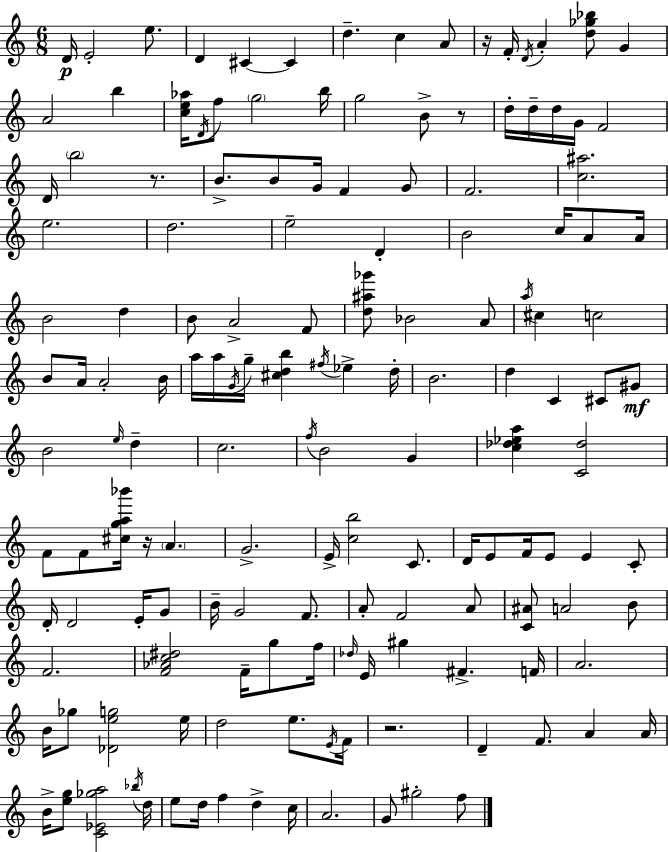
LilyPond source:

{
  \clef treble
  \numericTimeSignature
  \time 6/8
  \key c \major
  d'16\p e'2-. e''8. | d'4 cis'4~ cis'4 | d''4.-- c''4 a'8 | r16 f'16-. \acciaccatura { d'16 } a'4-. <d'' ges'' bes''>8 g'4 | \break a'2 b''4 | <c'' e'' aes''>16 \acciaccatura { d'16 } f''8 \parenthesize g''2 b''16 | g''2 b'8-> r8 | d''16-. d''16-- d''16 g'16 f'2 | \break d'16 \parenthesize b''2 r8. | b'8.-> b'8 g'16 f'4 g'8 | f'2. | <c'' ais''>2. | \break e''2. | d''2. | e''2-- d'4-. | b'2 c''16 a'8 a'16 | \break b'2 d''4 | b'8 a'2-> f'8 | <d'' ais'' ges'''>8 bes'2 a'8 | \acciaccatura { a''16 } cis''4 c''2 | \break b'8 a'16 a'2-. b'16 | a''16 a''16 \acciaccatura { g'16 } g''16-- <cis'' d'' b''>4 \acciaccatura { fis''16 } ees''4-> d''16-. | b'2. | d''4 c'4 cis'8 gis'8\mf | \break b'2 \grace { e''16 } d''4-- | c''2. | \acciaccatura { f''16 } b'2 g'4 | <c'' des'' ees'' a''>4 <c' des''>2 | \break f'8 f'8 <cis'' g'' a'' bes'''>16 r16 \parenthesize a'4. | g'2.-> | e'16-> <c'' b''>2 c'8. | d'16 e'8 f'16 e'8 e'4 c'8-. | \break d'16-. d'2 e'16-. g'8 | b'16-- g'2 f'8. | a'8-. f'2 a'8 | <c' ais'>8 a'2 b'8 | \break f'2. | <f' aes' c'' dis''>2 f'16-- g''8 f''16 | \grace { des''16 } e'16 gis''4 fis'4.-> f'16 | a'2. | \break b'16 ges''8 <des' e'' g''>2 e''16 | d''2 e''8. \acciaccatura { e'16 } f'16 | r2. | d'4-- f'8. a'4 a'16 | \break b'16-> <e'' g''>8 <c' ees' ges'' a''>2 \acciaccatura { bes''16 } d''16 | e''8 d''16 f''4 d''4-> c''16 | a'2. | g'8 gis''2-. f''8 | \break \bar "|."
}